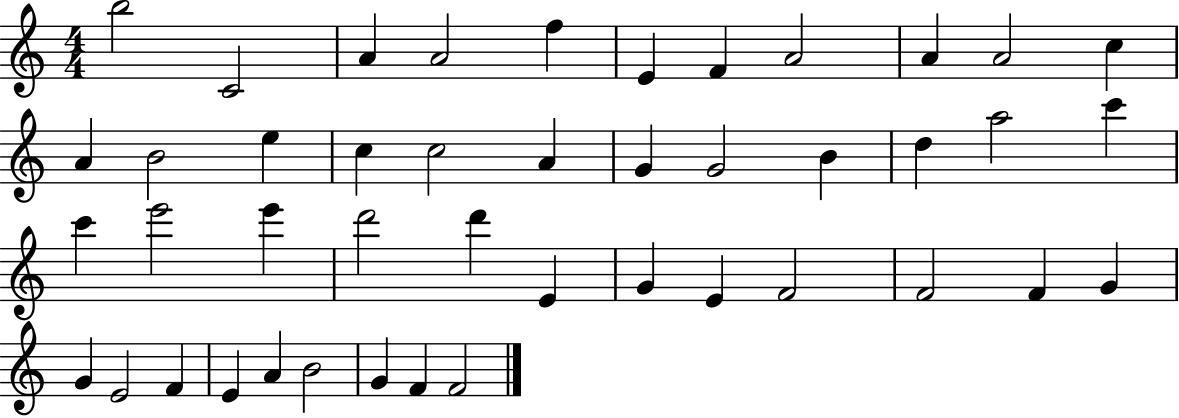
{
  \clef treble
  \numericTimeSignature
  \time 4/4
  \key c \major
  b''2 c'2 | a'4 a'2 f''4 | e'4 f'4 a'2 | a'4 a'2 c''4 | \break a'4 b'2 e''4 | c''4 c''2 a'4 | g'4 g'2 b'4 | d''4 a''2 c'''4 | \break c'''4 e'''2 e'''4 | d'''2 d'''4 e'4 | g'4 e'4 f'2 | f'2 f'4 g'4 | \break g'4 e'2 f'4 | e'4 a'4 b'2 | g'4 f'4 f'2 | \bar "|."
}